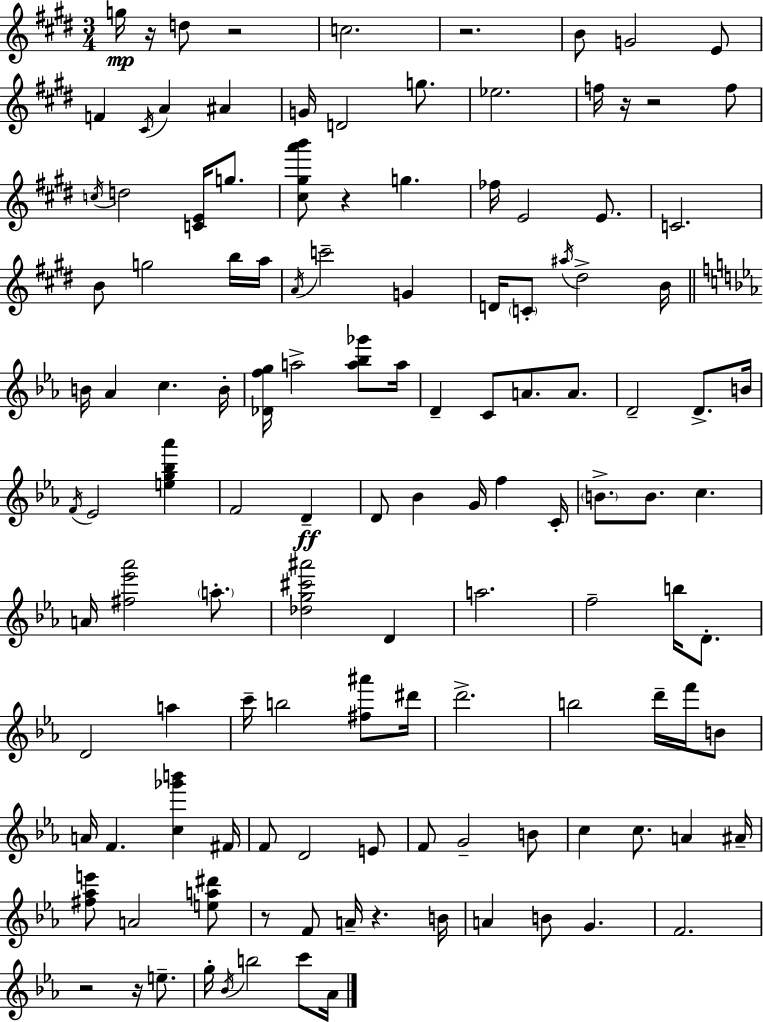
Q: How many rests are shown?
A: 10